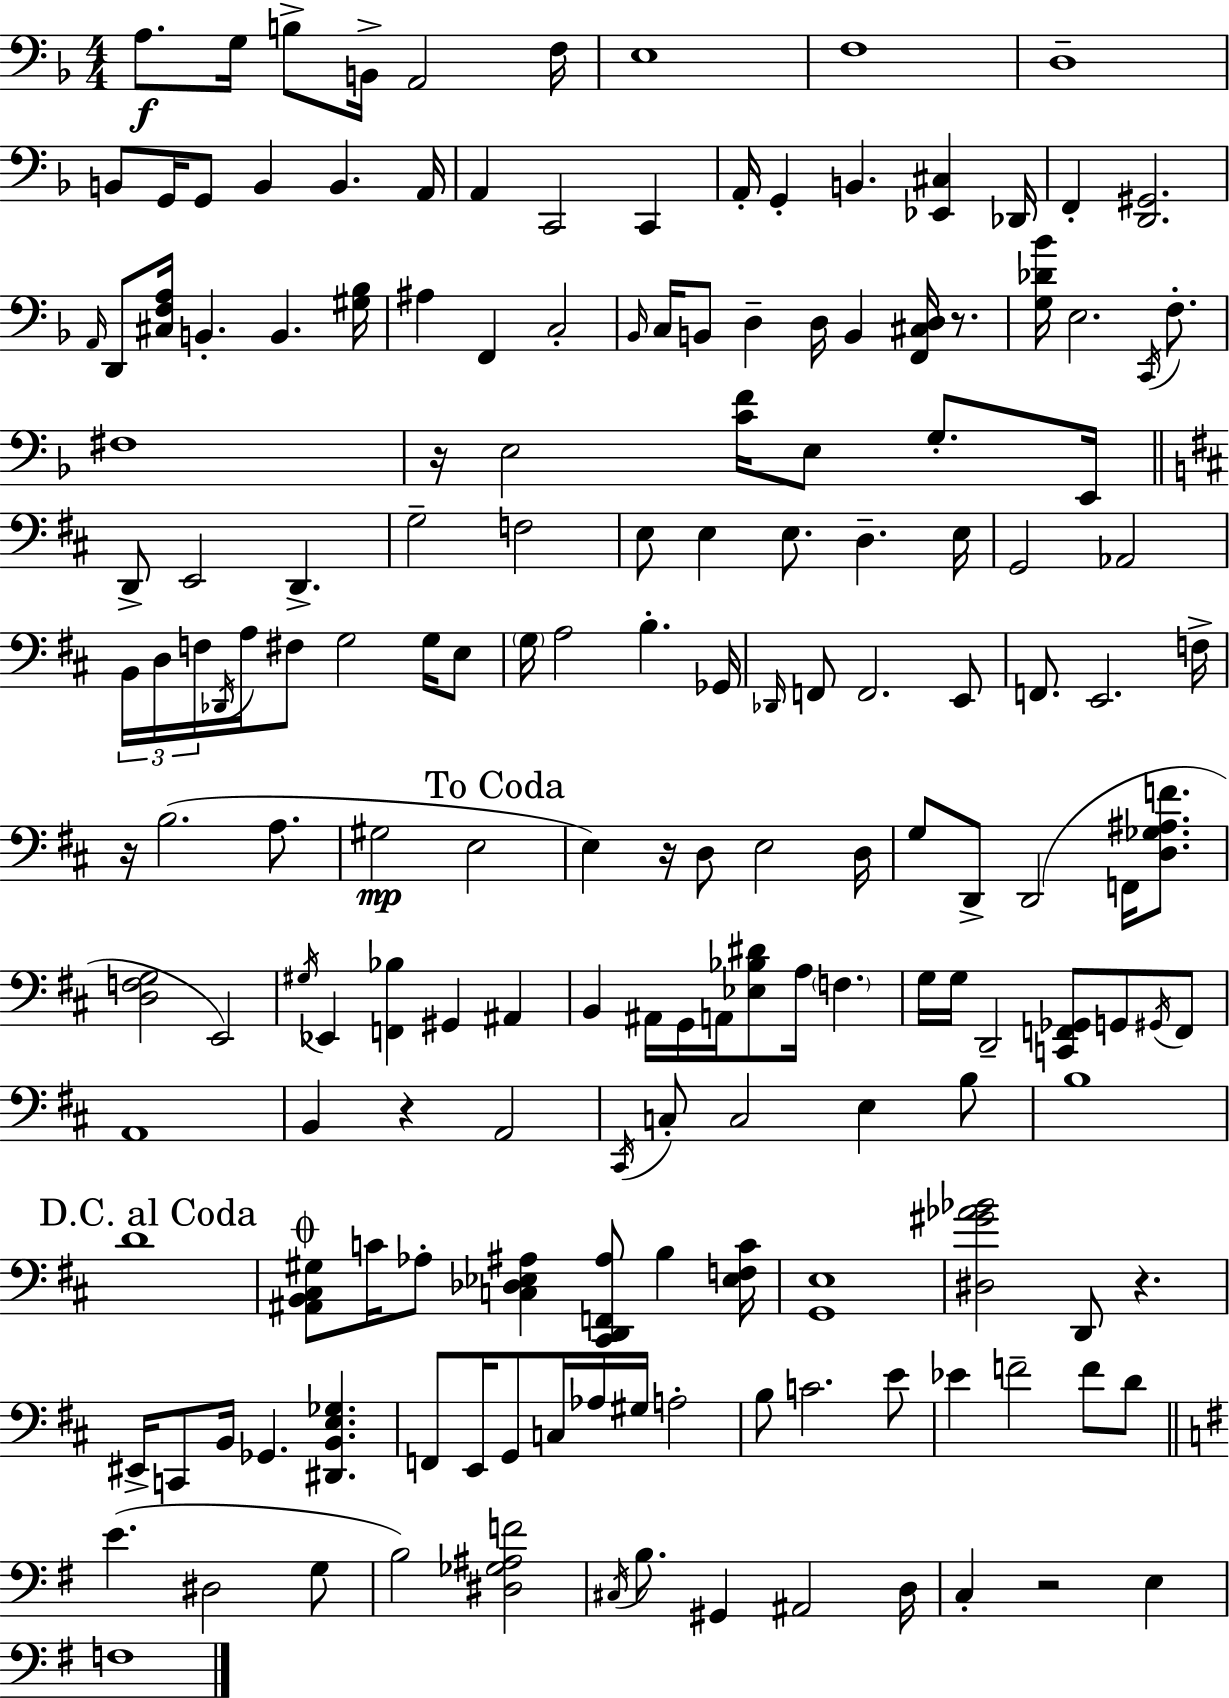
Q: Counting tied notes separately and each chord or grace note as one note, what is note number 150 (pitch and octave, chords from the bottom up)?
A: B3